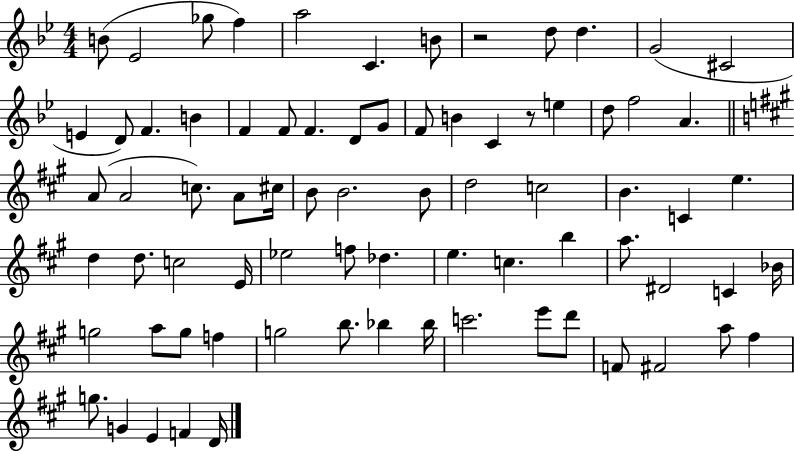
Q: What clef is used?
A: treble